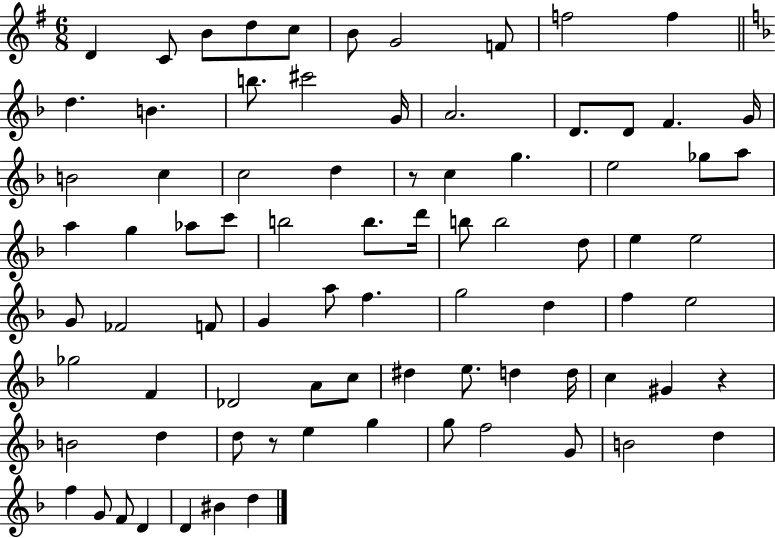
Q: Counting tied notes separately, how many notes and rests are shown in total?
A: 82